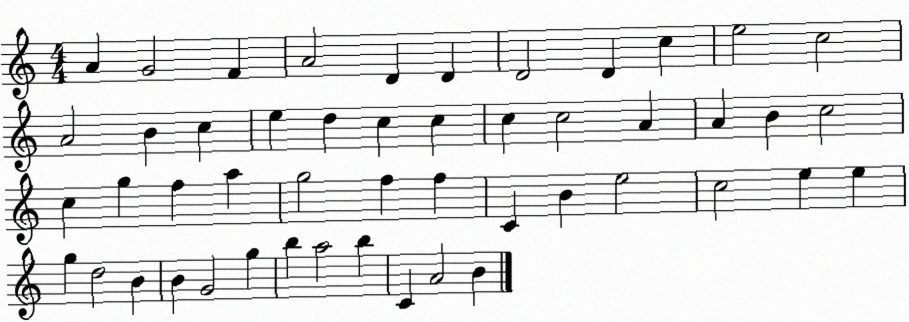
X:1
T:
M:4/4
L:1/8
K:C
A2 G4 F2 | A4 D2 D2 | D4 D2 c2 | e4 c4 |
A4 B2 c2 | e2 d2 c2 c2 | c2 c4 A2 | A2 B2 c4 |
c2 g2 f2 a2 | g4 f2 f2 | C2 B2 e4 | c4 e2 e2 |
g2 d4 B2 | B2 G4 g2 | b2 a4 b2 | C2 A4 B2 |]